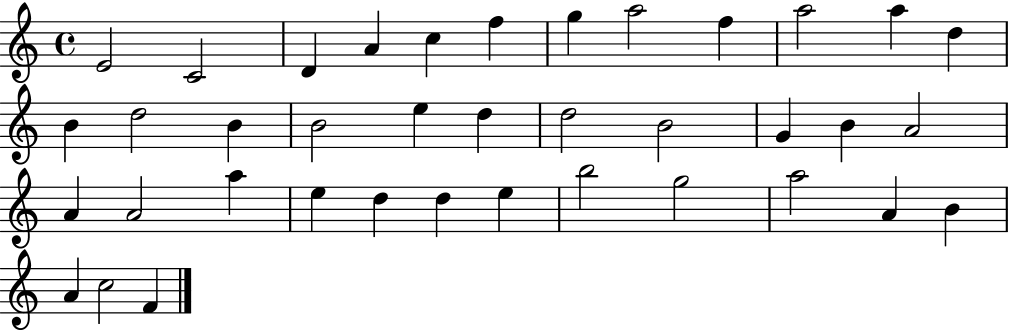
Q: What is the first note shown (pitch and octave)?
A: E4